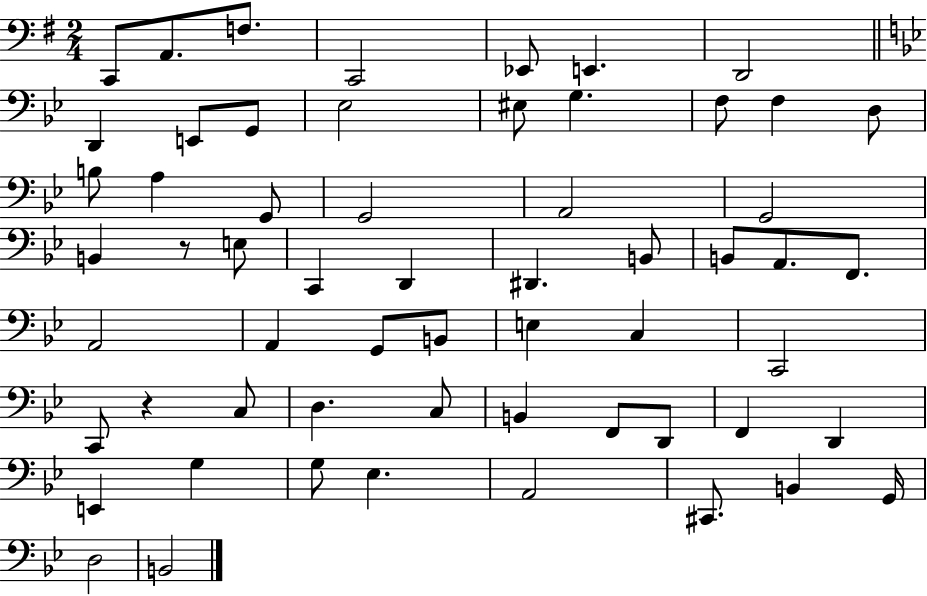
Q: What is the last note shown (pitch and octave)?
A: B2